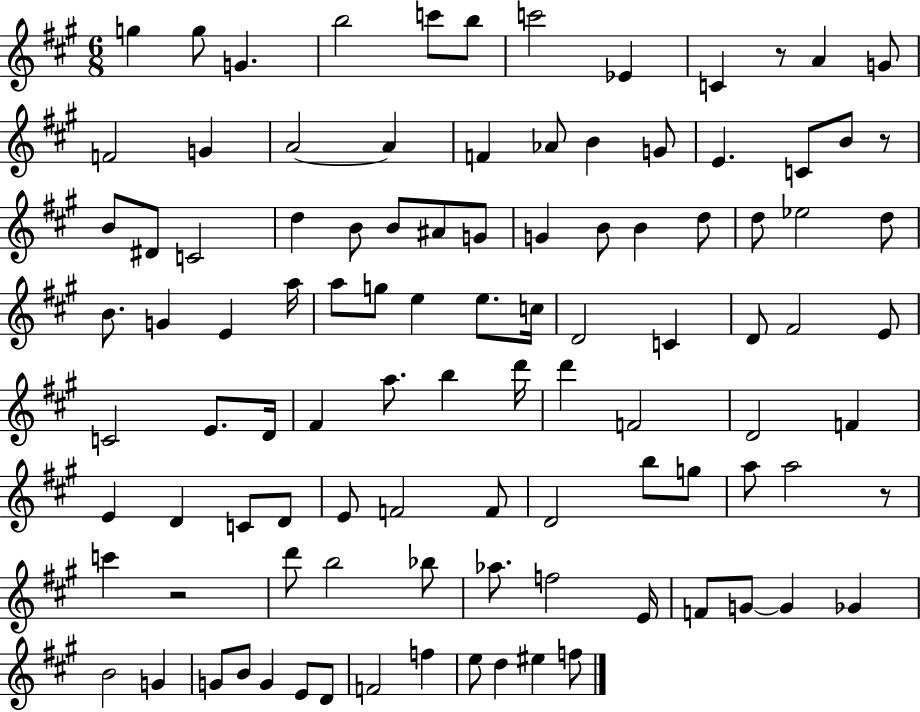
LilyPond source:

{
  \clef treble
  \numericTimeSignature
  \time 6/8
  \key a \major
  g''4 g''8 g'4. | b''2 c'''8 b''8 | c'''2 ees'4 | c'4 r8 a'4 g'8 | \break f'2 g'4 | a'2~ a'4 | f'4 aes'8 b'4 g'8 | e'4. c'8 b'8 r8 | \break b'8 dis'8 c'2 | d''4 b'8 b'8 ais'8 g'8 | g'4 b'8 b'4 d''8 | d''8 ees''2 d''8 | \break b'8. g'4 e'4 a''16 | a''8 g''8 e''4 e''8. c''16 | d'2 c'4 | d'8 fis'2 e'8 | \break c'2 e'8. d'16 | fis'4 a''8. b''4 d'''16 | d'''4 f'2 | d'2 f'4 | \break e'4 d'4 c'8 d'8 | e'8 f'2 f'8 | d'2 b''8 g''8 | a''8 a''2 r8 | \break c'''4 r2 | d'''8 b''2 bes''8 | aes''8. f''2 e'16 | f'8 g'8~ g'4 ges'4 | \break b'2 g'4 | g'8 b'8 g'4 e'8 d'8 | f'2 f''4 | e''8 d''4 eis''4 f''8 | \break \bar "|."
}